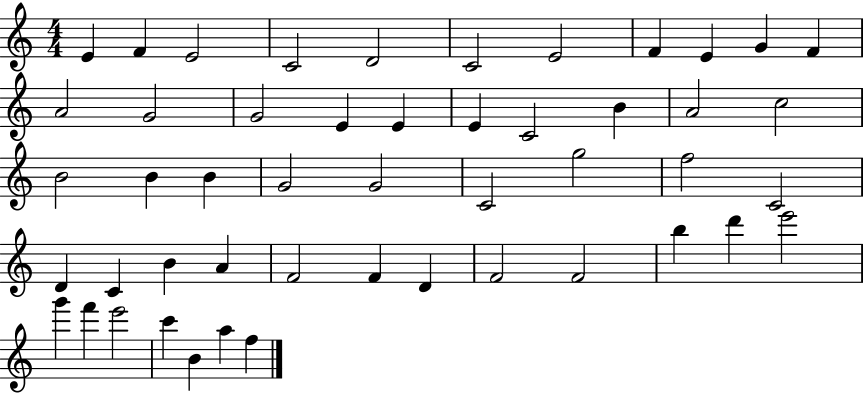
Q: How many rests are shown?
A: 0